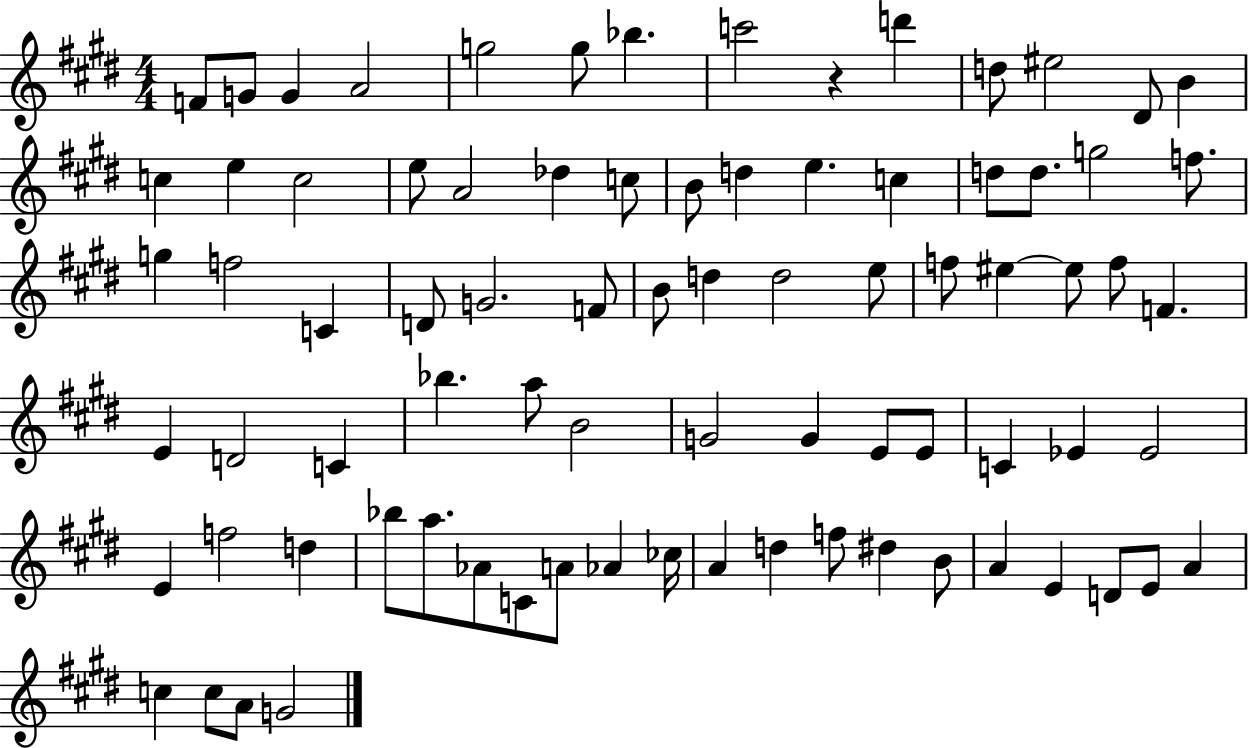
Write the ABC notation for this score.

X:1
T:
M:4/4
L:1/8
K:E
=F =G =G2 A4 | =g4 =g _b3 | =c'4 z2 =d'2 | =d ^e4 ^D B2 |
=c2 e2 =c4 | e A4 _d2 =c | B =d2 e3 =c2 | =d =d3/2 =g4 =f3/2 |
=g2 =f4 =C2 | =D =G6 =F | B =d2 =d4 e | =f ^e2- ^e =f =F3 |
E2 =D4 =C2 | _b3 a =B4 | =G4 =G2 E E | =C2 _E2 _E4 |
E2 =f4 =d2 | _b a3/2 _A =C =A _A2 _c/2 | A2 =d2 =f ^d2 B | A2 E2 =D E A2 |
=c2 =c A =G4 |]